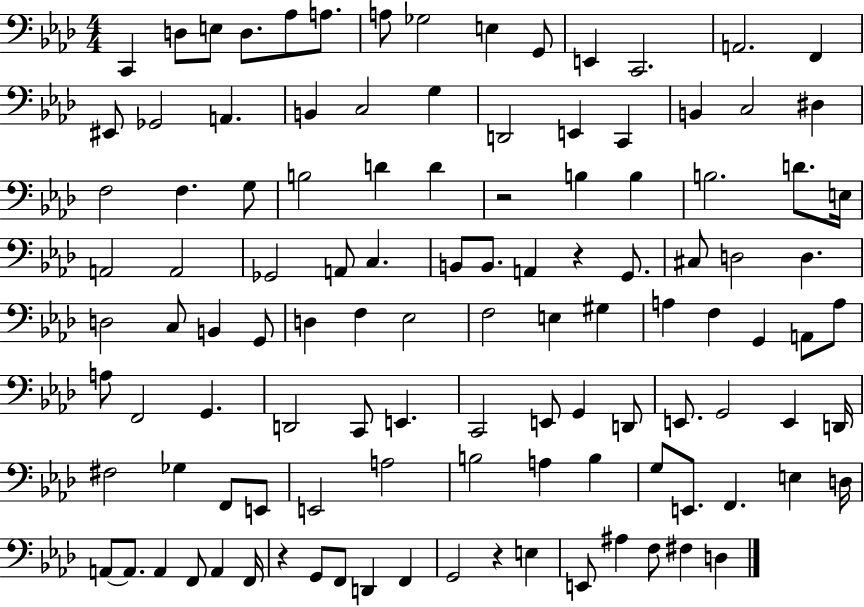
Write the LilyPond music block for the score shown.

{
  \clef bass
  \numericTimeSignature
  \time 4/4
  \key aes \major
  c,4 d8 e8 d8. aes8 a8. | a8 ges2 e4 g,8 | e,4 c,2. | a,2. f,4 | \break eis,8 ges,2 a,4. | b,4 c2 g4 | d,2 e,4 c,4 | b,4 c2 dis4 | \break f2 f4. g8 | b2 d'4 d'4 | r2 b4 b4 | b2. d'8. e16 | \break a,2 a,2 | ges,2 a,8 c4. | b,8 b,8. a,4 r4 g,8. | cis8 d2 d4. | \break d2 c8 b,4 g,8 | d4 f4 ees2 | f2 e4 gis4 | a4 f4 g,4 a,8 a8 | \break a8 f,2 g,4. | d,2 c,8 e,4. | c,2 e,8 g,4 d,8 | e,8. g,2 e,4 d,16 | \break fis2 ges4 f,8 e,8 | e,2 a2 | b2 a4 b4 | g8 e,8. f,4. e4 d16 | \break a,8~ a,8. a,4 f,8 a,4 f,16 | r4 g,8 f,8 d,4 f,4 | g,2 r4 e4 | e,8 ais4 f8 fis4 d4 | \break \bar "|."
}